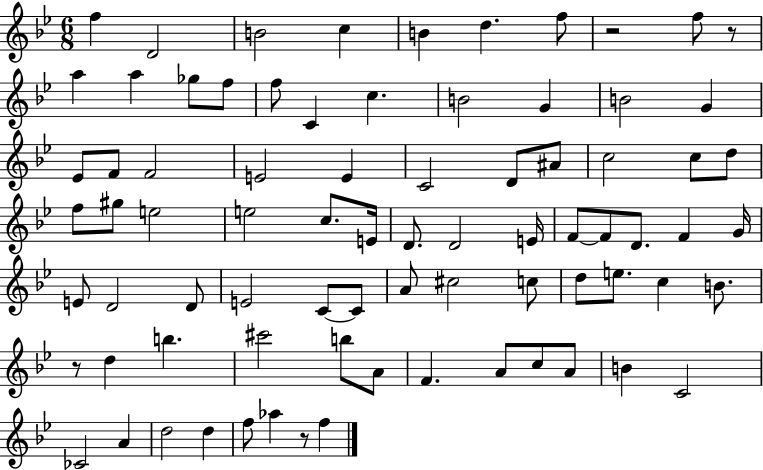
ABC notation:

X:1
T:
M:6/8
L:1/8
K:Bb
f2 D4 | =B4 c2 | =B2 d3 f | z4 f z |
a2 a2 _g f | f C2 c3 | =B4 G2 | =B4 G2 |
E F F4 | =E4 =E2 | C4 D ^A | c4 c d |
f ^g =e4 | =e4 c3/2 =E/2 | D3/2 D4 =E/2 | F- F D3/2 F2 G/2 |
=E D4 D | =E4 C- C | A ^c4 =c | d =e3/2 c2 =B3/2 |
z d2 =b3 | ^c'4 =b A | F3 A c A | =B2 C4 |
_C4 A2 | d4 d2 | f _a2 z f2 |]